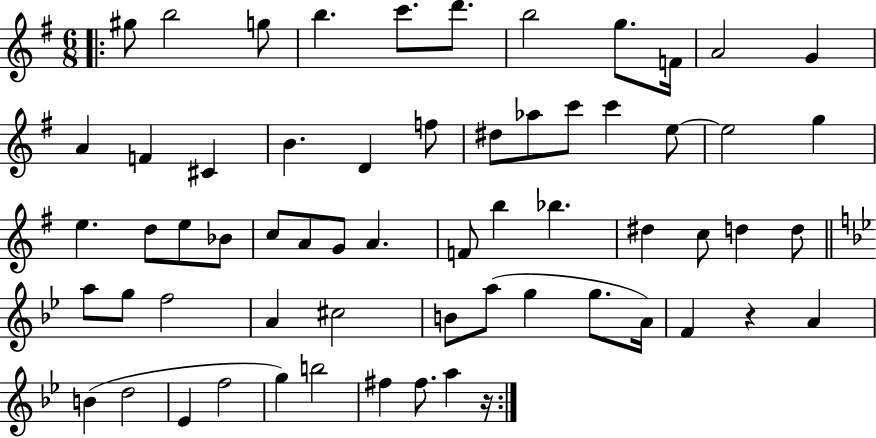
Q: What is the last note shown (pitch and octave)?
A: A5